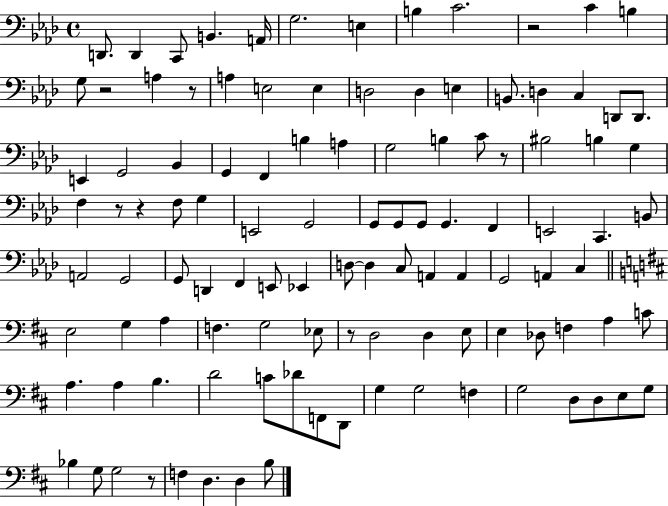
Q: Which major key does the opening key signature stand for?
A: Ab major